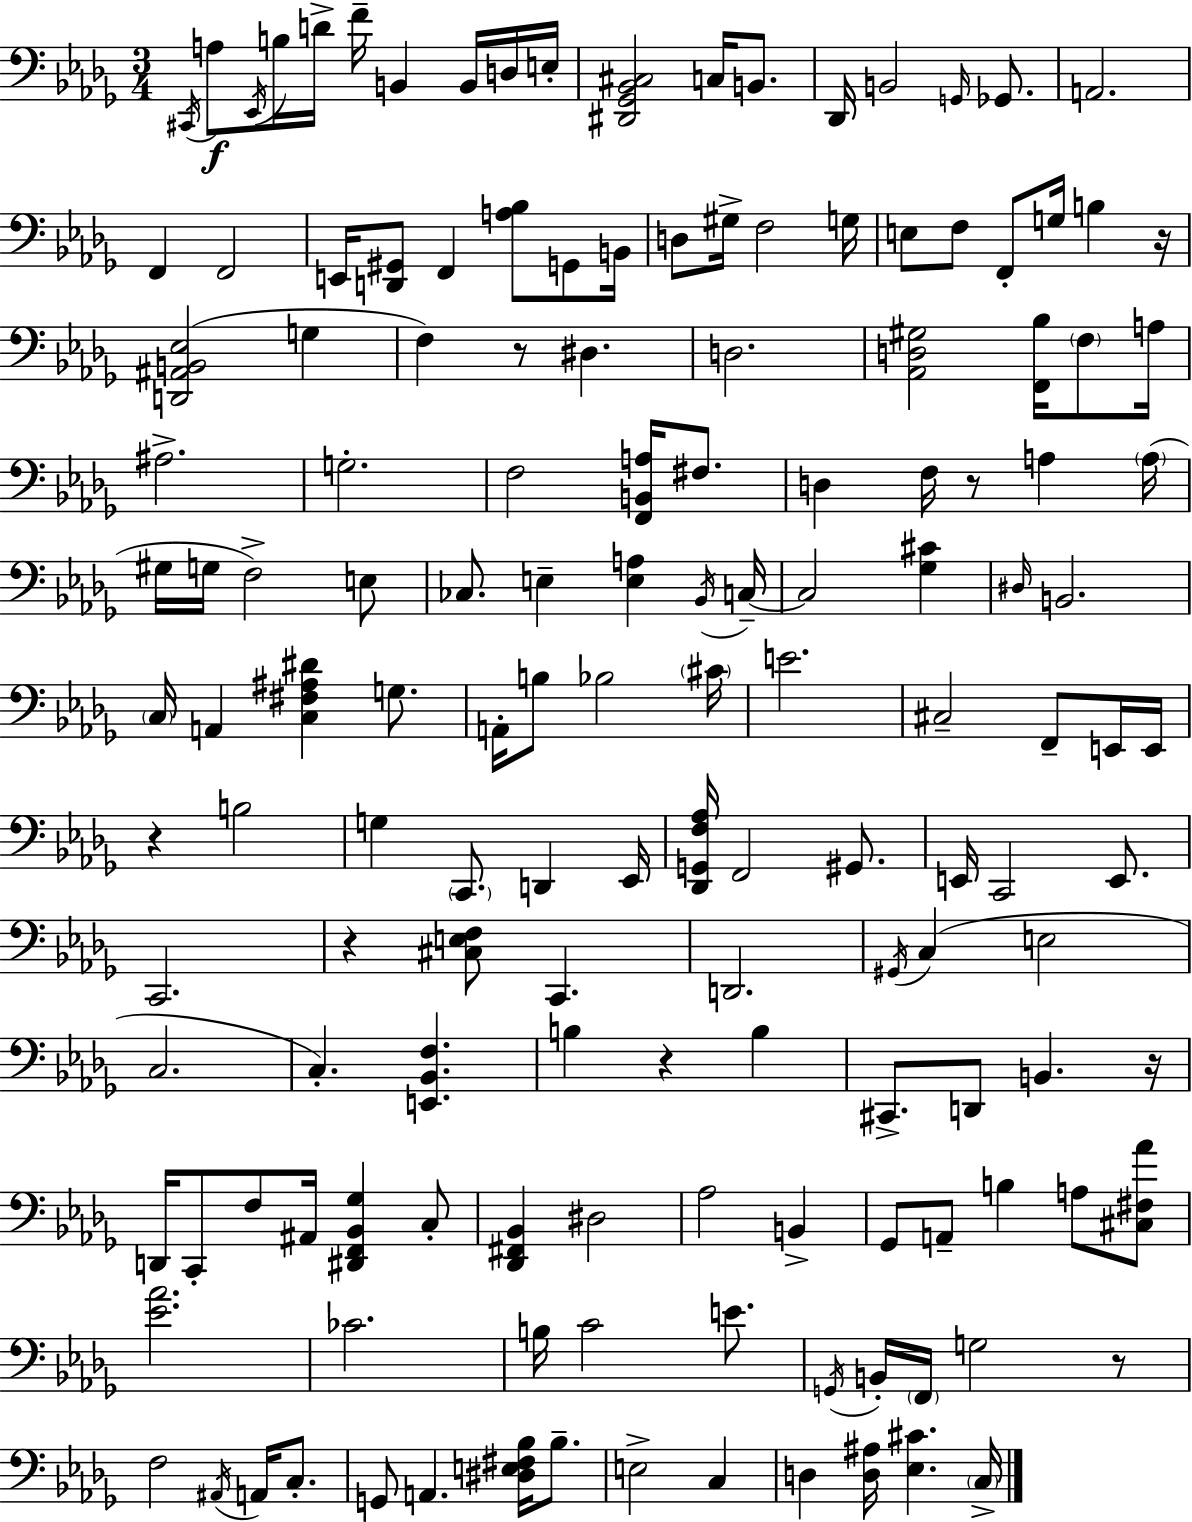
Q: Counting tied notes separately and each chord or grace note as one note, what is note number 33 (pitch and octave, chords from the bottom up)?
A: F2